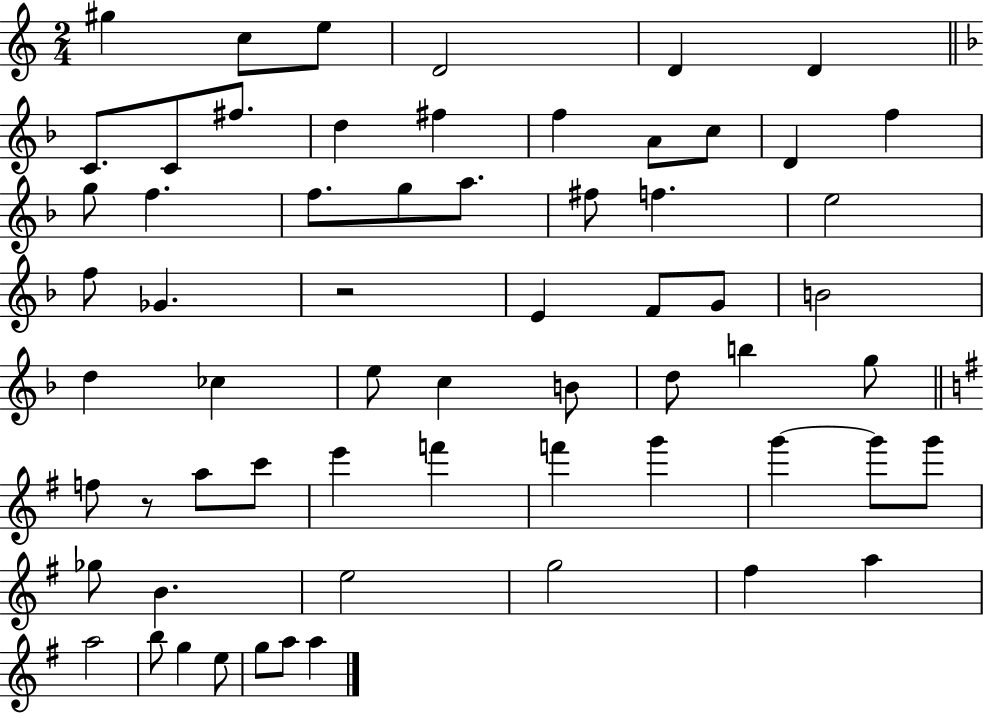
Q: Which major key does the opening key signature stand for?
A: C major